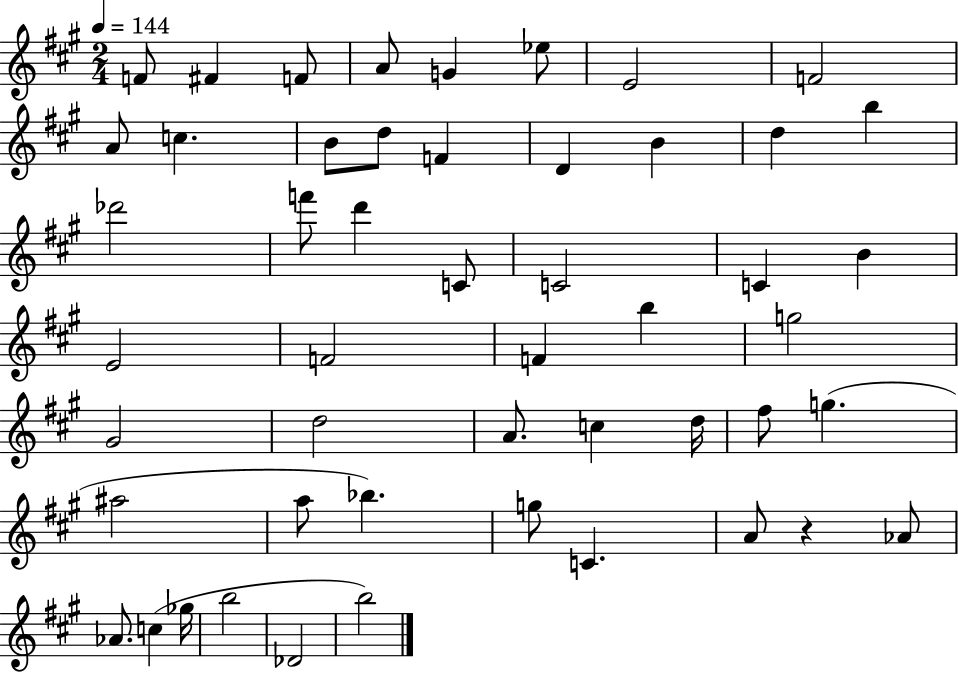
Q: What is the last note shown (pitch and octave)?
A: B5